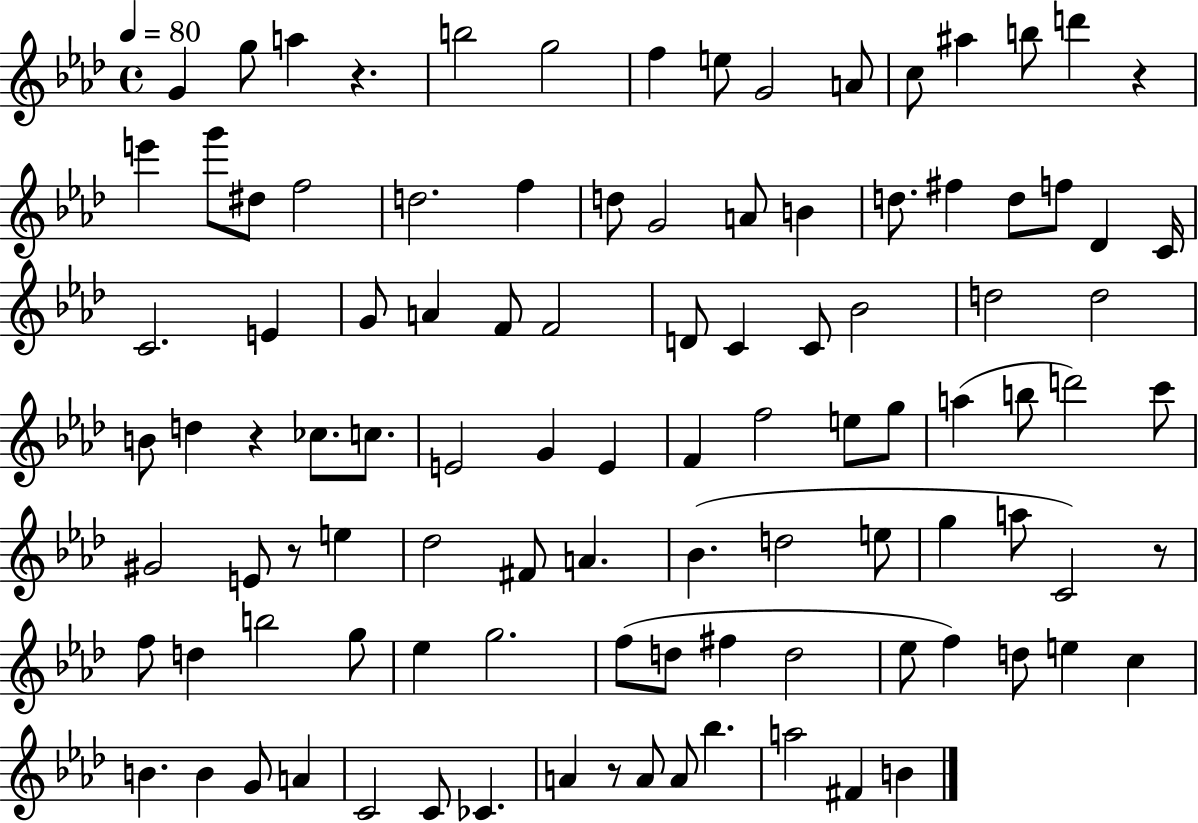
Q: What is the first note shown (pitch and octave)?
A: G4